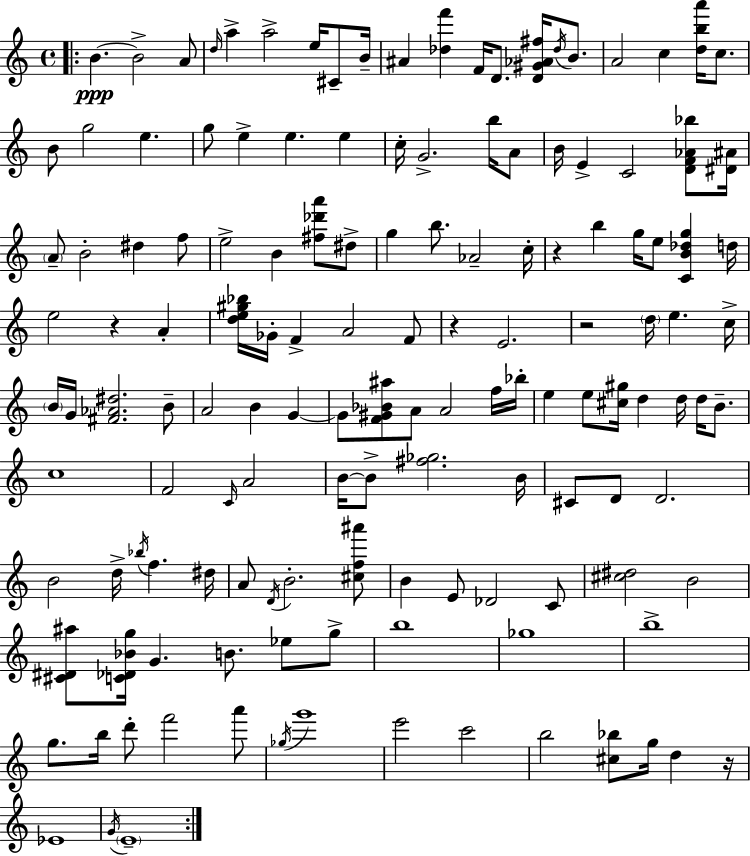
X:1
T:
M:C
L:1/8
K:C
|: !ppp!B3- !accent!B4 A | {d/2} !accent!a2 !accent!a4 e/2 !tenuto!^C !tenuto!B/2 | ^A2 [_df']2 F/2 =D3/2 [=D^G_A^f]/2 {/_d/2} B3/2 | A4 c2 [dba']/2 c3/2 |
B g4 e3 | g !accent!e2 e3 e2 | .c/2 !accent!G6 b/2 A | B/2 !accent!E2 C4 [DF_A_b] [^D^A]/2 |
!tenuto!A .B4 ^d2 f | !accent!e4 B2 [^f_d'a'] !accent!^d | g2 b3/2 !tenuto!_A4 .c/2 | z2 b2 g/2 e [CB_dg]2 =d/2 |
e4 z2 .A2 | [de^g_b]/2 ._G/2 !accent!F2 A4 F | z2 E6 | z4 d/2 e3 !accent!c/2 |
B/2 G/2 [^F_A^d]6 !tenuto!B | A4 B2 G2- | G [F^G_B^a] =A =A4 f/2 ._b/2 | e2 e [^c^g]/2 d2 d/2 d/2 !tenuto!B3/2 |
c8 | F4 {C/2} A4 | B/2- !accent!B [^f_g]6 B/2 | ^C D D6 |
B4 !accent!d/2 {/_b/2} f3 ^d/2 | A {/D/2} .B6 [^cf^a'] | B2 E _D4 C | [^c^d]4 B4 |
[^C^D^a] [=C_D_Bg]/2 G3 =B3/2 _e !accent!g | b8 | _g8 | !accent!b8 |
g3/2 b/2 .d' f'4 a' | {/_g/2} =g'8 | e'4 c'4 | b4 [^c_b] g/2 d2 z/2 |
_E8 | {/G/2} !tenuto!E8 :|